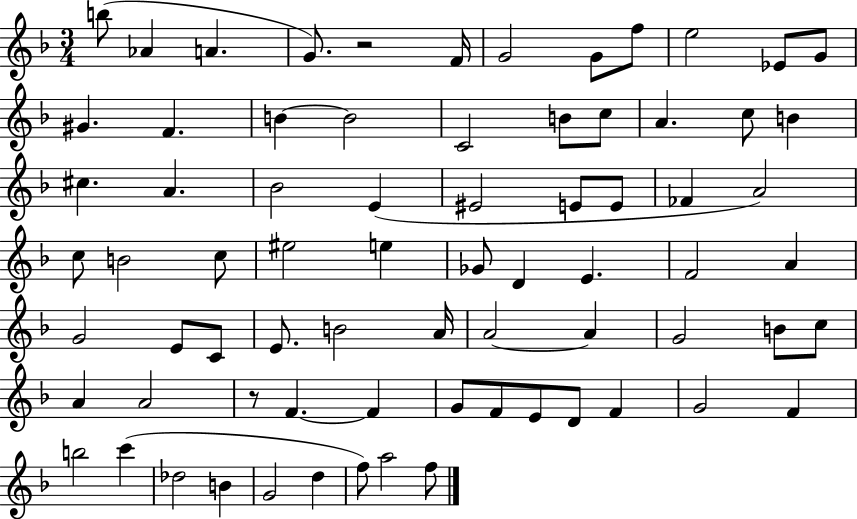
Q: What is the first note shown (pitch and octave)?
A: B5